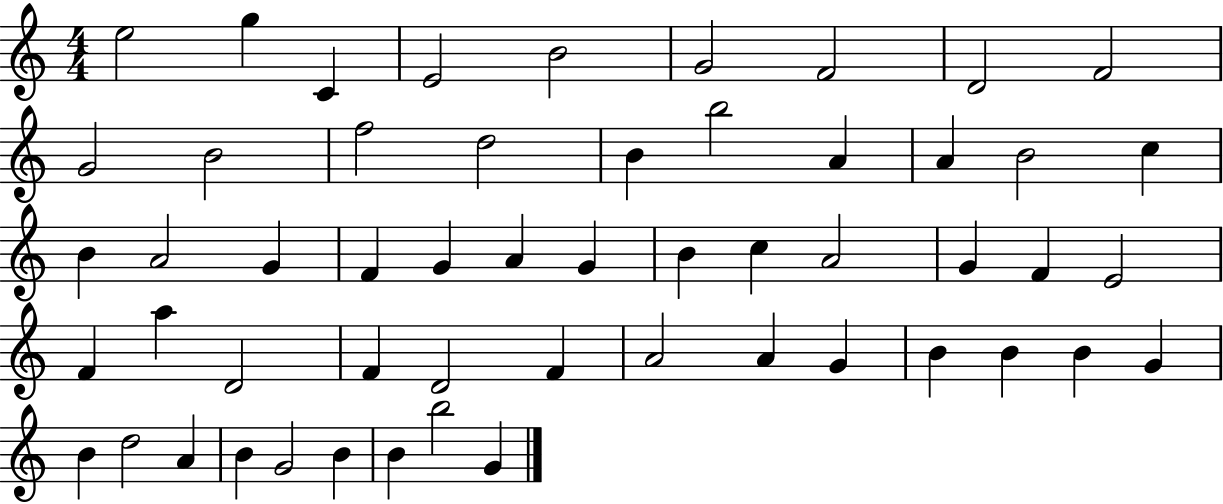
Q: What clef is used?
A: treble